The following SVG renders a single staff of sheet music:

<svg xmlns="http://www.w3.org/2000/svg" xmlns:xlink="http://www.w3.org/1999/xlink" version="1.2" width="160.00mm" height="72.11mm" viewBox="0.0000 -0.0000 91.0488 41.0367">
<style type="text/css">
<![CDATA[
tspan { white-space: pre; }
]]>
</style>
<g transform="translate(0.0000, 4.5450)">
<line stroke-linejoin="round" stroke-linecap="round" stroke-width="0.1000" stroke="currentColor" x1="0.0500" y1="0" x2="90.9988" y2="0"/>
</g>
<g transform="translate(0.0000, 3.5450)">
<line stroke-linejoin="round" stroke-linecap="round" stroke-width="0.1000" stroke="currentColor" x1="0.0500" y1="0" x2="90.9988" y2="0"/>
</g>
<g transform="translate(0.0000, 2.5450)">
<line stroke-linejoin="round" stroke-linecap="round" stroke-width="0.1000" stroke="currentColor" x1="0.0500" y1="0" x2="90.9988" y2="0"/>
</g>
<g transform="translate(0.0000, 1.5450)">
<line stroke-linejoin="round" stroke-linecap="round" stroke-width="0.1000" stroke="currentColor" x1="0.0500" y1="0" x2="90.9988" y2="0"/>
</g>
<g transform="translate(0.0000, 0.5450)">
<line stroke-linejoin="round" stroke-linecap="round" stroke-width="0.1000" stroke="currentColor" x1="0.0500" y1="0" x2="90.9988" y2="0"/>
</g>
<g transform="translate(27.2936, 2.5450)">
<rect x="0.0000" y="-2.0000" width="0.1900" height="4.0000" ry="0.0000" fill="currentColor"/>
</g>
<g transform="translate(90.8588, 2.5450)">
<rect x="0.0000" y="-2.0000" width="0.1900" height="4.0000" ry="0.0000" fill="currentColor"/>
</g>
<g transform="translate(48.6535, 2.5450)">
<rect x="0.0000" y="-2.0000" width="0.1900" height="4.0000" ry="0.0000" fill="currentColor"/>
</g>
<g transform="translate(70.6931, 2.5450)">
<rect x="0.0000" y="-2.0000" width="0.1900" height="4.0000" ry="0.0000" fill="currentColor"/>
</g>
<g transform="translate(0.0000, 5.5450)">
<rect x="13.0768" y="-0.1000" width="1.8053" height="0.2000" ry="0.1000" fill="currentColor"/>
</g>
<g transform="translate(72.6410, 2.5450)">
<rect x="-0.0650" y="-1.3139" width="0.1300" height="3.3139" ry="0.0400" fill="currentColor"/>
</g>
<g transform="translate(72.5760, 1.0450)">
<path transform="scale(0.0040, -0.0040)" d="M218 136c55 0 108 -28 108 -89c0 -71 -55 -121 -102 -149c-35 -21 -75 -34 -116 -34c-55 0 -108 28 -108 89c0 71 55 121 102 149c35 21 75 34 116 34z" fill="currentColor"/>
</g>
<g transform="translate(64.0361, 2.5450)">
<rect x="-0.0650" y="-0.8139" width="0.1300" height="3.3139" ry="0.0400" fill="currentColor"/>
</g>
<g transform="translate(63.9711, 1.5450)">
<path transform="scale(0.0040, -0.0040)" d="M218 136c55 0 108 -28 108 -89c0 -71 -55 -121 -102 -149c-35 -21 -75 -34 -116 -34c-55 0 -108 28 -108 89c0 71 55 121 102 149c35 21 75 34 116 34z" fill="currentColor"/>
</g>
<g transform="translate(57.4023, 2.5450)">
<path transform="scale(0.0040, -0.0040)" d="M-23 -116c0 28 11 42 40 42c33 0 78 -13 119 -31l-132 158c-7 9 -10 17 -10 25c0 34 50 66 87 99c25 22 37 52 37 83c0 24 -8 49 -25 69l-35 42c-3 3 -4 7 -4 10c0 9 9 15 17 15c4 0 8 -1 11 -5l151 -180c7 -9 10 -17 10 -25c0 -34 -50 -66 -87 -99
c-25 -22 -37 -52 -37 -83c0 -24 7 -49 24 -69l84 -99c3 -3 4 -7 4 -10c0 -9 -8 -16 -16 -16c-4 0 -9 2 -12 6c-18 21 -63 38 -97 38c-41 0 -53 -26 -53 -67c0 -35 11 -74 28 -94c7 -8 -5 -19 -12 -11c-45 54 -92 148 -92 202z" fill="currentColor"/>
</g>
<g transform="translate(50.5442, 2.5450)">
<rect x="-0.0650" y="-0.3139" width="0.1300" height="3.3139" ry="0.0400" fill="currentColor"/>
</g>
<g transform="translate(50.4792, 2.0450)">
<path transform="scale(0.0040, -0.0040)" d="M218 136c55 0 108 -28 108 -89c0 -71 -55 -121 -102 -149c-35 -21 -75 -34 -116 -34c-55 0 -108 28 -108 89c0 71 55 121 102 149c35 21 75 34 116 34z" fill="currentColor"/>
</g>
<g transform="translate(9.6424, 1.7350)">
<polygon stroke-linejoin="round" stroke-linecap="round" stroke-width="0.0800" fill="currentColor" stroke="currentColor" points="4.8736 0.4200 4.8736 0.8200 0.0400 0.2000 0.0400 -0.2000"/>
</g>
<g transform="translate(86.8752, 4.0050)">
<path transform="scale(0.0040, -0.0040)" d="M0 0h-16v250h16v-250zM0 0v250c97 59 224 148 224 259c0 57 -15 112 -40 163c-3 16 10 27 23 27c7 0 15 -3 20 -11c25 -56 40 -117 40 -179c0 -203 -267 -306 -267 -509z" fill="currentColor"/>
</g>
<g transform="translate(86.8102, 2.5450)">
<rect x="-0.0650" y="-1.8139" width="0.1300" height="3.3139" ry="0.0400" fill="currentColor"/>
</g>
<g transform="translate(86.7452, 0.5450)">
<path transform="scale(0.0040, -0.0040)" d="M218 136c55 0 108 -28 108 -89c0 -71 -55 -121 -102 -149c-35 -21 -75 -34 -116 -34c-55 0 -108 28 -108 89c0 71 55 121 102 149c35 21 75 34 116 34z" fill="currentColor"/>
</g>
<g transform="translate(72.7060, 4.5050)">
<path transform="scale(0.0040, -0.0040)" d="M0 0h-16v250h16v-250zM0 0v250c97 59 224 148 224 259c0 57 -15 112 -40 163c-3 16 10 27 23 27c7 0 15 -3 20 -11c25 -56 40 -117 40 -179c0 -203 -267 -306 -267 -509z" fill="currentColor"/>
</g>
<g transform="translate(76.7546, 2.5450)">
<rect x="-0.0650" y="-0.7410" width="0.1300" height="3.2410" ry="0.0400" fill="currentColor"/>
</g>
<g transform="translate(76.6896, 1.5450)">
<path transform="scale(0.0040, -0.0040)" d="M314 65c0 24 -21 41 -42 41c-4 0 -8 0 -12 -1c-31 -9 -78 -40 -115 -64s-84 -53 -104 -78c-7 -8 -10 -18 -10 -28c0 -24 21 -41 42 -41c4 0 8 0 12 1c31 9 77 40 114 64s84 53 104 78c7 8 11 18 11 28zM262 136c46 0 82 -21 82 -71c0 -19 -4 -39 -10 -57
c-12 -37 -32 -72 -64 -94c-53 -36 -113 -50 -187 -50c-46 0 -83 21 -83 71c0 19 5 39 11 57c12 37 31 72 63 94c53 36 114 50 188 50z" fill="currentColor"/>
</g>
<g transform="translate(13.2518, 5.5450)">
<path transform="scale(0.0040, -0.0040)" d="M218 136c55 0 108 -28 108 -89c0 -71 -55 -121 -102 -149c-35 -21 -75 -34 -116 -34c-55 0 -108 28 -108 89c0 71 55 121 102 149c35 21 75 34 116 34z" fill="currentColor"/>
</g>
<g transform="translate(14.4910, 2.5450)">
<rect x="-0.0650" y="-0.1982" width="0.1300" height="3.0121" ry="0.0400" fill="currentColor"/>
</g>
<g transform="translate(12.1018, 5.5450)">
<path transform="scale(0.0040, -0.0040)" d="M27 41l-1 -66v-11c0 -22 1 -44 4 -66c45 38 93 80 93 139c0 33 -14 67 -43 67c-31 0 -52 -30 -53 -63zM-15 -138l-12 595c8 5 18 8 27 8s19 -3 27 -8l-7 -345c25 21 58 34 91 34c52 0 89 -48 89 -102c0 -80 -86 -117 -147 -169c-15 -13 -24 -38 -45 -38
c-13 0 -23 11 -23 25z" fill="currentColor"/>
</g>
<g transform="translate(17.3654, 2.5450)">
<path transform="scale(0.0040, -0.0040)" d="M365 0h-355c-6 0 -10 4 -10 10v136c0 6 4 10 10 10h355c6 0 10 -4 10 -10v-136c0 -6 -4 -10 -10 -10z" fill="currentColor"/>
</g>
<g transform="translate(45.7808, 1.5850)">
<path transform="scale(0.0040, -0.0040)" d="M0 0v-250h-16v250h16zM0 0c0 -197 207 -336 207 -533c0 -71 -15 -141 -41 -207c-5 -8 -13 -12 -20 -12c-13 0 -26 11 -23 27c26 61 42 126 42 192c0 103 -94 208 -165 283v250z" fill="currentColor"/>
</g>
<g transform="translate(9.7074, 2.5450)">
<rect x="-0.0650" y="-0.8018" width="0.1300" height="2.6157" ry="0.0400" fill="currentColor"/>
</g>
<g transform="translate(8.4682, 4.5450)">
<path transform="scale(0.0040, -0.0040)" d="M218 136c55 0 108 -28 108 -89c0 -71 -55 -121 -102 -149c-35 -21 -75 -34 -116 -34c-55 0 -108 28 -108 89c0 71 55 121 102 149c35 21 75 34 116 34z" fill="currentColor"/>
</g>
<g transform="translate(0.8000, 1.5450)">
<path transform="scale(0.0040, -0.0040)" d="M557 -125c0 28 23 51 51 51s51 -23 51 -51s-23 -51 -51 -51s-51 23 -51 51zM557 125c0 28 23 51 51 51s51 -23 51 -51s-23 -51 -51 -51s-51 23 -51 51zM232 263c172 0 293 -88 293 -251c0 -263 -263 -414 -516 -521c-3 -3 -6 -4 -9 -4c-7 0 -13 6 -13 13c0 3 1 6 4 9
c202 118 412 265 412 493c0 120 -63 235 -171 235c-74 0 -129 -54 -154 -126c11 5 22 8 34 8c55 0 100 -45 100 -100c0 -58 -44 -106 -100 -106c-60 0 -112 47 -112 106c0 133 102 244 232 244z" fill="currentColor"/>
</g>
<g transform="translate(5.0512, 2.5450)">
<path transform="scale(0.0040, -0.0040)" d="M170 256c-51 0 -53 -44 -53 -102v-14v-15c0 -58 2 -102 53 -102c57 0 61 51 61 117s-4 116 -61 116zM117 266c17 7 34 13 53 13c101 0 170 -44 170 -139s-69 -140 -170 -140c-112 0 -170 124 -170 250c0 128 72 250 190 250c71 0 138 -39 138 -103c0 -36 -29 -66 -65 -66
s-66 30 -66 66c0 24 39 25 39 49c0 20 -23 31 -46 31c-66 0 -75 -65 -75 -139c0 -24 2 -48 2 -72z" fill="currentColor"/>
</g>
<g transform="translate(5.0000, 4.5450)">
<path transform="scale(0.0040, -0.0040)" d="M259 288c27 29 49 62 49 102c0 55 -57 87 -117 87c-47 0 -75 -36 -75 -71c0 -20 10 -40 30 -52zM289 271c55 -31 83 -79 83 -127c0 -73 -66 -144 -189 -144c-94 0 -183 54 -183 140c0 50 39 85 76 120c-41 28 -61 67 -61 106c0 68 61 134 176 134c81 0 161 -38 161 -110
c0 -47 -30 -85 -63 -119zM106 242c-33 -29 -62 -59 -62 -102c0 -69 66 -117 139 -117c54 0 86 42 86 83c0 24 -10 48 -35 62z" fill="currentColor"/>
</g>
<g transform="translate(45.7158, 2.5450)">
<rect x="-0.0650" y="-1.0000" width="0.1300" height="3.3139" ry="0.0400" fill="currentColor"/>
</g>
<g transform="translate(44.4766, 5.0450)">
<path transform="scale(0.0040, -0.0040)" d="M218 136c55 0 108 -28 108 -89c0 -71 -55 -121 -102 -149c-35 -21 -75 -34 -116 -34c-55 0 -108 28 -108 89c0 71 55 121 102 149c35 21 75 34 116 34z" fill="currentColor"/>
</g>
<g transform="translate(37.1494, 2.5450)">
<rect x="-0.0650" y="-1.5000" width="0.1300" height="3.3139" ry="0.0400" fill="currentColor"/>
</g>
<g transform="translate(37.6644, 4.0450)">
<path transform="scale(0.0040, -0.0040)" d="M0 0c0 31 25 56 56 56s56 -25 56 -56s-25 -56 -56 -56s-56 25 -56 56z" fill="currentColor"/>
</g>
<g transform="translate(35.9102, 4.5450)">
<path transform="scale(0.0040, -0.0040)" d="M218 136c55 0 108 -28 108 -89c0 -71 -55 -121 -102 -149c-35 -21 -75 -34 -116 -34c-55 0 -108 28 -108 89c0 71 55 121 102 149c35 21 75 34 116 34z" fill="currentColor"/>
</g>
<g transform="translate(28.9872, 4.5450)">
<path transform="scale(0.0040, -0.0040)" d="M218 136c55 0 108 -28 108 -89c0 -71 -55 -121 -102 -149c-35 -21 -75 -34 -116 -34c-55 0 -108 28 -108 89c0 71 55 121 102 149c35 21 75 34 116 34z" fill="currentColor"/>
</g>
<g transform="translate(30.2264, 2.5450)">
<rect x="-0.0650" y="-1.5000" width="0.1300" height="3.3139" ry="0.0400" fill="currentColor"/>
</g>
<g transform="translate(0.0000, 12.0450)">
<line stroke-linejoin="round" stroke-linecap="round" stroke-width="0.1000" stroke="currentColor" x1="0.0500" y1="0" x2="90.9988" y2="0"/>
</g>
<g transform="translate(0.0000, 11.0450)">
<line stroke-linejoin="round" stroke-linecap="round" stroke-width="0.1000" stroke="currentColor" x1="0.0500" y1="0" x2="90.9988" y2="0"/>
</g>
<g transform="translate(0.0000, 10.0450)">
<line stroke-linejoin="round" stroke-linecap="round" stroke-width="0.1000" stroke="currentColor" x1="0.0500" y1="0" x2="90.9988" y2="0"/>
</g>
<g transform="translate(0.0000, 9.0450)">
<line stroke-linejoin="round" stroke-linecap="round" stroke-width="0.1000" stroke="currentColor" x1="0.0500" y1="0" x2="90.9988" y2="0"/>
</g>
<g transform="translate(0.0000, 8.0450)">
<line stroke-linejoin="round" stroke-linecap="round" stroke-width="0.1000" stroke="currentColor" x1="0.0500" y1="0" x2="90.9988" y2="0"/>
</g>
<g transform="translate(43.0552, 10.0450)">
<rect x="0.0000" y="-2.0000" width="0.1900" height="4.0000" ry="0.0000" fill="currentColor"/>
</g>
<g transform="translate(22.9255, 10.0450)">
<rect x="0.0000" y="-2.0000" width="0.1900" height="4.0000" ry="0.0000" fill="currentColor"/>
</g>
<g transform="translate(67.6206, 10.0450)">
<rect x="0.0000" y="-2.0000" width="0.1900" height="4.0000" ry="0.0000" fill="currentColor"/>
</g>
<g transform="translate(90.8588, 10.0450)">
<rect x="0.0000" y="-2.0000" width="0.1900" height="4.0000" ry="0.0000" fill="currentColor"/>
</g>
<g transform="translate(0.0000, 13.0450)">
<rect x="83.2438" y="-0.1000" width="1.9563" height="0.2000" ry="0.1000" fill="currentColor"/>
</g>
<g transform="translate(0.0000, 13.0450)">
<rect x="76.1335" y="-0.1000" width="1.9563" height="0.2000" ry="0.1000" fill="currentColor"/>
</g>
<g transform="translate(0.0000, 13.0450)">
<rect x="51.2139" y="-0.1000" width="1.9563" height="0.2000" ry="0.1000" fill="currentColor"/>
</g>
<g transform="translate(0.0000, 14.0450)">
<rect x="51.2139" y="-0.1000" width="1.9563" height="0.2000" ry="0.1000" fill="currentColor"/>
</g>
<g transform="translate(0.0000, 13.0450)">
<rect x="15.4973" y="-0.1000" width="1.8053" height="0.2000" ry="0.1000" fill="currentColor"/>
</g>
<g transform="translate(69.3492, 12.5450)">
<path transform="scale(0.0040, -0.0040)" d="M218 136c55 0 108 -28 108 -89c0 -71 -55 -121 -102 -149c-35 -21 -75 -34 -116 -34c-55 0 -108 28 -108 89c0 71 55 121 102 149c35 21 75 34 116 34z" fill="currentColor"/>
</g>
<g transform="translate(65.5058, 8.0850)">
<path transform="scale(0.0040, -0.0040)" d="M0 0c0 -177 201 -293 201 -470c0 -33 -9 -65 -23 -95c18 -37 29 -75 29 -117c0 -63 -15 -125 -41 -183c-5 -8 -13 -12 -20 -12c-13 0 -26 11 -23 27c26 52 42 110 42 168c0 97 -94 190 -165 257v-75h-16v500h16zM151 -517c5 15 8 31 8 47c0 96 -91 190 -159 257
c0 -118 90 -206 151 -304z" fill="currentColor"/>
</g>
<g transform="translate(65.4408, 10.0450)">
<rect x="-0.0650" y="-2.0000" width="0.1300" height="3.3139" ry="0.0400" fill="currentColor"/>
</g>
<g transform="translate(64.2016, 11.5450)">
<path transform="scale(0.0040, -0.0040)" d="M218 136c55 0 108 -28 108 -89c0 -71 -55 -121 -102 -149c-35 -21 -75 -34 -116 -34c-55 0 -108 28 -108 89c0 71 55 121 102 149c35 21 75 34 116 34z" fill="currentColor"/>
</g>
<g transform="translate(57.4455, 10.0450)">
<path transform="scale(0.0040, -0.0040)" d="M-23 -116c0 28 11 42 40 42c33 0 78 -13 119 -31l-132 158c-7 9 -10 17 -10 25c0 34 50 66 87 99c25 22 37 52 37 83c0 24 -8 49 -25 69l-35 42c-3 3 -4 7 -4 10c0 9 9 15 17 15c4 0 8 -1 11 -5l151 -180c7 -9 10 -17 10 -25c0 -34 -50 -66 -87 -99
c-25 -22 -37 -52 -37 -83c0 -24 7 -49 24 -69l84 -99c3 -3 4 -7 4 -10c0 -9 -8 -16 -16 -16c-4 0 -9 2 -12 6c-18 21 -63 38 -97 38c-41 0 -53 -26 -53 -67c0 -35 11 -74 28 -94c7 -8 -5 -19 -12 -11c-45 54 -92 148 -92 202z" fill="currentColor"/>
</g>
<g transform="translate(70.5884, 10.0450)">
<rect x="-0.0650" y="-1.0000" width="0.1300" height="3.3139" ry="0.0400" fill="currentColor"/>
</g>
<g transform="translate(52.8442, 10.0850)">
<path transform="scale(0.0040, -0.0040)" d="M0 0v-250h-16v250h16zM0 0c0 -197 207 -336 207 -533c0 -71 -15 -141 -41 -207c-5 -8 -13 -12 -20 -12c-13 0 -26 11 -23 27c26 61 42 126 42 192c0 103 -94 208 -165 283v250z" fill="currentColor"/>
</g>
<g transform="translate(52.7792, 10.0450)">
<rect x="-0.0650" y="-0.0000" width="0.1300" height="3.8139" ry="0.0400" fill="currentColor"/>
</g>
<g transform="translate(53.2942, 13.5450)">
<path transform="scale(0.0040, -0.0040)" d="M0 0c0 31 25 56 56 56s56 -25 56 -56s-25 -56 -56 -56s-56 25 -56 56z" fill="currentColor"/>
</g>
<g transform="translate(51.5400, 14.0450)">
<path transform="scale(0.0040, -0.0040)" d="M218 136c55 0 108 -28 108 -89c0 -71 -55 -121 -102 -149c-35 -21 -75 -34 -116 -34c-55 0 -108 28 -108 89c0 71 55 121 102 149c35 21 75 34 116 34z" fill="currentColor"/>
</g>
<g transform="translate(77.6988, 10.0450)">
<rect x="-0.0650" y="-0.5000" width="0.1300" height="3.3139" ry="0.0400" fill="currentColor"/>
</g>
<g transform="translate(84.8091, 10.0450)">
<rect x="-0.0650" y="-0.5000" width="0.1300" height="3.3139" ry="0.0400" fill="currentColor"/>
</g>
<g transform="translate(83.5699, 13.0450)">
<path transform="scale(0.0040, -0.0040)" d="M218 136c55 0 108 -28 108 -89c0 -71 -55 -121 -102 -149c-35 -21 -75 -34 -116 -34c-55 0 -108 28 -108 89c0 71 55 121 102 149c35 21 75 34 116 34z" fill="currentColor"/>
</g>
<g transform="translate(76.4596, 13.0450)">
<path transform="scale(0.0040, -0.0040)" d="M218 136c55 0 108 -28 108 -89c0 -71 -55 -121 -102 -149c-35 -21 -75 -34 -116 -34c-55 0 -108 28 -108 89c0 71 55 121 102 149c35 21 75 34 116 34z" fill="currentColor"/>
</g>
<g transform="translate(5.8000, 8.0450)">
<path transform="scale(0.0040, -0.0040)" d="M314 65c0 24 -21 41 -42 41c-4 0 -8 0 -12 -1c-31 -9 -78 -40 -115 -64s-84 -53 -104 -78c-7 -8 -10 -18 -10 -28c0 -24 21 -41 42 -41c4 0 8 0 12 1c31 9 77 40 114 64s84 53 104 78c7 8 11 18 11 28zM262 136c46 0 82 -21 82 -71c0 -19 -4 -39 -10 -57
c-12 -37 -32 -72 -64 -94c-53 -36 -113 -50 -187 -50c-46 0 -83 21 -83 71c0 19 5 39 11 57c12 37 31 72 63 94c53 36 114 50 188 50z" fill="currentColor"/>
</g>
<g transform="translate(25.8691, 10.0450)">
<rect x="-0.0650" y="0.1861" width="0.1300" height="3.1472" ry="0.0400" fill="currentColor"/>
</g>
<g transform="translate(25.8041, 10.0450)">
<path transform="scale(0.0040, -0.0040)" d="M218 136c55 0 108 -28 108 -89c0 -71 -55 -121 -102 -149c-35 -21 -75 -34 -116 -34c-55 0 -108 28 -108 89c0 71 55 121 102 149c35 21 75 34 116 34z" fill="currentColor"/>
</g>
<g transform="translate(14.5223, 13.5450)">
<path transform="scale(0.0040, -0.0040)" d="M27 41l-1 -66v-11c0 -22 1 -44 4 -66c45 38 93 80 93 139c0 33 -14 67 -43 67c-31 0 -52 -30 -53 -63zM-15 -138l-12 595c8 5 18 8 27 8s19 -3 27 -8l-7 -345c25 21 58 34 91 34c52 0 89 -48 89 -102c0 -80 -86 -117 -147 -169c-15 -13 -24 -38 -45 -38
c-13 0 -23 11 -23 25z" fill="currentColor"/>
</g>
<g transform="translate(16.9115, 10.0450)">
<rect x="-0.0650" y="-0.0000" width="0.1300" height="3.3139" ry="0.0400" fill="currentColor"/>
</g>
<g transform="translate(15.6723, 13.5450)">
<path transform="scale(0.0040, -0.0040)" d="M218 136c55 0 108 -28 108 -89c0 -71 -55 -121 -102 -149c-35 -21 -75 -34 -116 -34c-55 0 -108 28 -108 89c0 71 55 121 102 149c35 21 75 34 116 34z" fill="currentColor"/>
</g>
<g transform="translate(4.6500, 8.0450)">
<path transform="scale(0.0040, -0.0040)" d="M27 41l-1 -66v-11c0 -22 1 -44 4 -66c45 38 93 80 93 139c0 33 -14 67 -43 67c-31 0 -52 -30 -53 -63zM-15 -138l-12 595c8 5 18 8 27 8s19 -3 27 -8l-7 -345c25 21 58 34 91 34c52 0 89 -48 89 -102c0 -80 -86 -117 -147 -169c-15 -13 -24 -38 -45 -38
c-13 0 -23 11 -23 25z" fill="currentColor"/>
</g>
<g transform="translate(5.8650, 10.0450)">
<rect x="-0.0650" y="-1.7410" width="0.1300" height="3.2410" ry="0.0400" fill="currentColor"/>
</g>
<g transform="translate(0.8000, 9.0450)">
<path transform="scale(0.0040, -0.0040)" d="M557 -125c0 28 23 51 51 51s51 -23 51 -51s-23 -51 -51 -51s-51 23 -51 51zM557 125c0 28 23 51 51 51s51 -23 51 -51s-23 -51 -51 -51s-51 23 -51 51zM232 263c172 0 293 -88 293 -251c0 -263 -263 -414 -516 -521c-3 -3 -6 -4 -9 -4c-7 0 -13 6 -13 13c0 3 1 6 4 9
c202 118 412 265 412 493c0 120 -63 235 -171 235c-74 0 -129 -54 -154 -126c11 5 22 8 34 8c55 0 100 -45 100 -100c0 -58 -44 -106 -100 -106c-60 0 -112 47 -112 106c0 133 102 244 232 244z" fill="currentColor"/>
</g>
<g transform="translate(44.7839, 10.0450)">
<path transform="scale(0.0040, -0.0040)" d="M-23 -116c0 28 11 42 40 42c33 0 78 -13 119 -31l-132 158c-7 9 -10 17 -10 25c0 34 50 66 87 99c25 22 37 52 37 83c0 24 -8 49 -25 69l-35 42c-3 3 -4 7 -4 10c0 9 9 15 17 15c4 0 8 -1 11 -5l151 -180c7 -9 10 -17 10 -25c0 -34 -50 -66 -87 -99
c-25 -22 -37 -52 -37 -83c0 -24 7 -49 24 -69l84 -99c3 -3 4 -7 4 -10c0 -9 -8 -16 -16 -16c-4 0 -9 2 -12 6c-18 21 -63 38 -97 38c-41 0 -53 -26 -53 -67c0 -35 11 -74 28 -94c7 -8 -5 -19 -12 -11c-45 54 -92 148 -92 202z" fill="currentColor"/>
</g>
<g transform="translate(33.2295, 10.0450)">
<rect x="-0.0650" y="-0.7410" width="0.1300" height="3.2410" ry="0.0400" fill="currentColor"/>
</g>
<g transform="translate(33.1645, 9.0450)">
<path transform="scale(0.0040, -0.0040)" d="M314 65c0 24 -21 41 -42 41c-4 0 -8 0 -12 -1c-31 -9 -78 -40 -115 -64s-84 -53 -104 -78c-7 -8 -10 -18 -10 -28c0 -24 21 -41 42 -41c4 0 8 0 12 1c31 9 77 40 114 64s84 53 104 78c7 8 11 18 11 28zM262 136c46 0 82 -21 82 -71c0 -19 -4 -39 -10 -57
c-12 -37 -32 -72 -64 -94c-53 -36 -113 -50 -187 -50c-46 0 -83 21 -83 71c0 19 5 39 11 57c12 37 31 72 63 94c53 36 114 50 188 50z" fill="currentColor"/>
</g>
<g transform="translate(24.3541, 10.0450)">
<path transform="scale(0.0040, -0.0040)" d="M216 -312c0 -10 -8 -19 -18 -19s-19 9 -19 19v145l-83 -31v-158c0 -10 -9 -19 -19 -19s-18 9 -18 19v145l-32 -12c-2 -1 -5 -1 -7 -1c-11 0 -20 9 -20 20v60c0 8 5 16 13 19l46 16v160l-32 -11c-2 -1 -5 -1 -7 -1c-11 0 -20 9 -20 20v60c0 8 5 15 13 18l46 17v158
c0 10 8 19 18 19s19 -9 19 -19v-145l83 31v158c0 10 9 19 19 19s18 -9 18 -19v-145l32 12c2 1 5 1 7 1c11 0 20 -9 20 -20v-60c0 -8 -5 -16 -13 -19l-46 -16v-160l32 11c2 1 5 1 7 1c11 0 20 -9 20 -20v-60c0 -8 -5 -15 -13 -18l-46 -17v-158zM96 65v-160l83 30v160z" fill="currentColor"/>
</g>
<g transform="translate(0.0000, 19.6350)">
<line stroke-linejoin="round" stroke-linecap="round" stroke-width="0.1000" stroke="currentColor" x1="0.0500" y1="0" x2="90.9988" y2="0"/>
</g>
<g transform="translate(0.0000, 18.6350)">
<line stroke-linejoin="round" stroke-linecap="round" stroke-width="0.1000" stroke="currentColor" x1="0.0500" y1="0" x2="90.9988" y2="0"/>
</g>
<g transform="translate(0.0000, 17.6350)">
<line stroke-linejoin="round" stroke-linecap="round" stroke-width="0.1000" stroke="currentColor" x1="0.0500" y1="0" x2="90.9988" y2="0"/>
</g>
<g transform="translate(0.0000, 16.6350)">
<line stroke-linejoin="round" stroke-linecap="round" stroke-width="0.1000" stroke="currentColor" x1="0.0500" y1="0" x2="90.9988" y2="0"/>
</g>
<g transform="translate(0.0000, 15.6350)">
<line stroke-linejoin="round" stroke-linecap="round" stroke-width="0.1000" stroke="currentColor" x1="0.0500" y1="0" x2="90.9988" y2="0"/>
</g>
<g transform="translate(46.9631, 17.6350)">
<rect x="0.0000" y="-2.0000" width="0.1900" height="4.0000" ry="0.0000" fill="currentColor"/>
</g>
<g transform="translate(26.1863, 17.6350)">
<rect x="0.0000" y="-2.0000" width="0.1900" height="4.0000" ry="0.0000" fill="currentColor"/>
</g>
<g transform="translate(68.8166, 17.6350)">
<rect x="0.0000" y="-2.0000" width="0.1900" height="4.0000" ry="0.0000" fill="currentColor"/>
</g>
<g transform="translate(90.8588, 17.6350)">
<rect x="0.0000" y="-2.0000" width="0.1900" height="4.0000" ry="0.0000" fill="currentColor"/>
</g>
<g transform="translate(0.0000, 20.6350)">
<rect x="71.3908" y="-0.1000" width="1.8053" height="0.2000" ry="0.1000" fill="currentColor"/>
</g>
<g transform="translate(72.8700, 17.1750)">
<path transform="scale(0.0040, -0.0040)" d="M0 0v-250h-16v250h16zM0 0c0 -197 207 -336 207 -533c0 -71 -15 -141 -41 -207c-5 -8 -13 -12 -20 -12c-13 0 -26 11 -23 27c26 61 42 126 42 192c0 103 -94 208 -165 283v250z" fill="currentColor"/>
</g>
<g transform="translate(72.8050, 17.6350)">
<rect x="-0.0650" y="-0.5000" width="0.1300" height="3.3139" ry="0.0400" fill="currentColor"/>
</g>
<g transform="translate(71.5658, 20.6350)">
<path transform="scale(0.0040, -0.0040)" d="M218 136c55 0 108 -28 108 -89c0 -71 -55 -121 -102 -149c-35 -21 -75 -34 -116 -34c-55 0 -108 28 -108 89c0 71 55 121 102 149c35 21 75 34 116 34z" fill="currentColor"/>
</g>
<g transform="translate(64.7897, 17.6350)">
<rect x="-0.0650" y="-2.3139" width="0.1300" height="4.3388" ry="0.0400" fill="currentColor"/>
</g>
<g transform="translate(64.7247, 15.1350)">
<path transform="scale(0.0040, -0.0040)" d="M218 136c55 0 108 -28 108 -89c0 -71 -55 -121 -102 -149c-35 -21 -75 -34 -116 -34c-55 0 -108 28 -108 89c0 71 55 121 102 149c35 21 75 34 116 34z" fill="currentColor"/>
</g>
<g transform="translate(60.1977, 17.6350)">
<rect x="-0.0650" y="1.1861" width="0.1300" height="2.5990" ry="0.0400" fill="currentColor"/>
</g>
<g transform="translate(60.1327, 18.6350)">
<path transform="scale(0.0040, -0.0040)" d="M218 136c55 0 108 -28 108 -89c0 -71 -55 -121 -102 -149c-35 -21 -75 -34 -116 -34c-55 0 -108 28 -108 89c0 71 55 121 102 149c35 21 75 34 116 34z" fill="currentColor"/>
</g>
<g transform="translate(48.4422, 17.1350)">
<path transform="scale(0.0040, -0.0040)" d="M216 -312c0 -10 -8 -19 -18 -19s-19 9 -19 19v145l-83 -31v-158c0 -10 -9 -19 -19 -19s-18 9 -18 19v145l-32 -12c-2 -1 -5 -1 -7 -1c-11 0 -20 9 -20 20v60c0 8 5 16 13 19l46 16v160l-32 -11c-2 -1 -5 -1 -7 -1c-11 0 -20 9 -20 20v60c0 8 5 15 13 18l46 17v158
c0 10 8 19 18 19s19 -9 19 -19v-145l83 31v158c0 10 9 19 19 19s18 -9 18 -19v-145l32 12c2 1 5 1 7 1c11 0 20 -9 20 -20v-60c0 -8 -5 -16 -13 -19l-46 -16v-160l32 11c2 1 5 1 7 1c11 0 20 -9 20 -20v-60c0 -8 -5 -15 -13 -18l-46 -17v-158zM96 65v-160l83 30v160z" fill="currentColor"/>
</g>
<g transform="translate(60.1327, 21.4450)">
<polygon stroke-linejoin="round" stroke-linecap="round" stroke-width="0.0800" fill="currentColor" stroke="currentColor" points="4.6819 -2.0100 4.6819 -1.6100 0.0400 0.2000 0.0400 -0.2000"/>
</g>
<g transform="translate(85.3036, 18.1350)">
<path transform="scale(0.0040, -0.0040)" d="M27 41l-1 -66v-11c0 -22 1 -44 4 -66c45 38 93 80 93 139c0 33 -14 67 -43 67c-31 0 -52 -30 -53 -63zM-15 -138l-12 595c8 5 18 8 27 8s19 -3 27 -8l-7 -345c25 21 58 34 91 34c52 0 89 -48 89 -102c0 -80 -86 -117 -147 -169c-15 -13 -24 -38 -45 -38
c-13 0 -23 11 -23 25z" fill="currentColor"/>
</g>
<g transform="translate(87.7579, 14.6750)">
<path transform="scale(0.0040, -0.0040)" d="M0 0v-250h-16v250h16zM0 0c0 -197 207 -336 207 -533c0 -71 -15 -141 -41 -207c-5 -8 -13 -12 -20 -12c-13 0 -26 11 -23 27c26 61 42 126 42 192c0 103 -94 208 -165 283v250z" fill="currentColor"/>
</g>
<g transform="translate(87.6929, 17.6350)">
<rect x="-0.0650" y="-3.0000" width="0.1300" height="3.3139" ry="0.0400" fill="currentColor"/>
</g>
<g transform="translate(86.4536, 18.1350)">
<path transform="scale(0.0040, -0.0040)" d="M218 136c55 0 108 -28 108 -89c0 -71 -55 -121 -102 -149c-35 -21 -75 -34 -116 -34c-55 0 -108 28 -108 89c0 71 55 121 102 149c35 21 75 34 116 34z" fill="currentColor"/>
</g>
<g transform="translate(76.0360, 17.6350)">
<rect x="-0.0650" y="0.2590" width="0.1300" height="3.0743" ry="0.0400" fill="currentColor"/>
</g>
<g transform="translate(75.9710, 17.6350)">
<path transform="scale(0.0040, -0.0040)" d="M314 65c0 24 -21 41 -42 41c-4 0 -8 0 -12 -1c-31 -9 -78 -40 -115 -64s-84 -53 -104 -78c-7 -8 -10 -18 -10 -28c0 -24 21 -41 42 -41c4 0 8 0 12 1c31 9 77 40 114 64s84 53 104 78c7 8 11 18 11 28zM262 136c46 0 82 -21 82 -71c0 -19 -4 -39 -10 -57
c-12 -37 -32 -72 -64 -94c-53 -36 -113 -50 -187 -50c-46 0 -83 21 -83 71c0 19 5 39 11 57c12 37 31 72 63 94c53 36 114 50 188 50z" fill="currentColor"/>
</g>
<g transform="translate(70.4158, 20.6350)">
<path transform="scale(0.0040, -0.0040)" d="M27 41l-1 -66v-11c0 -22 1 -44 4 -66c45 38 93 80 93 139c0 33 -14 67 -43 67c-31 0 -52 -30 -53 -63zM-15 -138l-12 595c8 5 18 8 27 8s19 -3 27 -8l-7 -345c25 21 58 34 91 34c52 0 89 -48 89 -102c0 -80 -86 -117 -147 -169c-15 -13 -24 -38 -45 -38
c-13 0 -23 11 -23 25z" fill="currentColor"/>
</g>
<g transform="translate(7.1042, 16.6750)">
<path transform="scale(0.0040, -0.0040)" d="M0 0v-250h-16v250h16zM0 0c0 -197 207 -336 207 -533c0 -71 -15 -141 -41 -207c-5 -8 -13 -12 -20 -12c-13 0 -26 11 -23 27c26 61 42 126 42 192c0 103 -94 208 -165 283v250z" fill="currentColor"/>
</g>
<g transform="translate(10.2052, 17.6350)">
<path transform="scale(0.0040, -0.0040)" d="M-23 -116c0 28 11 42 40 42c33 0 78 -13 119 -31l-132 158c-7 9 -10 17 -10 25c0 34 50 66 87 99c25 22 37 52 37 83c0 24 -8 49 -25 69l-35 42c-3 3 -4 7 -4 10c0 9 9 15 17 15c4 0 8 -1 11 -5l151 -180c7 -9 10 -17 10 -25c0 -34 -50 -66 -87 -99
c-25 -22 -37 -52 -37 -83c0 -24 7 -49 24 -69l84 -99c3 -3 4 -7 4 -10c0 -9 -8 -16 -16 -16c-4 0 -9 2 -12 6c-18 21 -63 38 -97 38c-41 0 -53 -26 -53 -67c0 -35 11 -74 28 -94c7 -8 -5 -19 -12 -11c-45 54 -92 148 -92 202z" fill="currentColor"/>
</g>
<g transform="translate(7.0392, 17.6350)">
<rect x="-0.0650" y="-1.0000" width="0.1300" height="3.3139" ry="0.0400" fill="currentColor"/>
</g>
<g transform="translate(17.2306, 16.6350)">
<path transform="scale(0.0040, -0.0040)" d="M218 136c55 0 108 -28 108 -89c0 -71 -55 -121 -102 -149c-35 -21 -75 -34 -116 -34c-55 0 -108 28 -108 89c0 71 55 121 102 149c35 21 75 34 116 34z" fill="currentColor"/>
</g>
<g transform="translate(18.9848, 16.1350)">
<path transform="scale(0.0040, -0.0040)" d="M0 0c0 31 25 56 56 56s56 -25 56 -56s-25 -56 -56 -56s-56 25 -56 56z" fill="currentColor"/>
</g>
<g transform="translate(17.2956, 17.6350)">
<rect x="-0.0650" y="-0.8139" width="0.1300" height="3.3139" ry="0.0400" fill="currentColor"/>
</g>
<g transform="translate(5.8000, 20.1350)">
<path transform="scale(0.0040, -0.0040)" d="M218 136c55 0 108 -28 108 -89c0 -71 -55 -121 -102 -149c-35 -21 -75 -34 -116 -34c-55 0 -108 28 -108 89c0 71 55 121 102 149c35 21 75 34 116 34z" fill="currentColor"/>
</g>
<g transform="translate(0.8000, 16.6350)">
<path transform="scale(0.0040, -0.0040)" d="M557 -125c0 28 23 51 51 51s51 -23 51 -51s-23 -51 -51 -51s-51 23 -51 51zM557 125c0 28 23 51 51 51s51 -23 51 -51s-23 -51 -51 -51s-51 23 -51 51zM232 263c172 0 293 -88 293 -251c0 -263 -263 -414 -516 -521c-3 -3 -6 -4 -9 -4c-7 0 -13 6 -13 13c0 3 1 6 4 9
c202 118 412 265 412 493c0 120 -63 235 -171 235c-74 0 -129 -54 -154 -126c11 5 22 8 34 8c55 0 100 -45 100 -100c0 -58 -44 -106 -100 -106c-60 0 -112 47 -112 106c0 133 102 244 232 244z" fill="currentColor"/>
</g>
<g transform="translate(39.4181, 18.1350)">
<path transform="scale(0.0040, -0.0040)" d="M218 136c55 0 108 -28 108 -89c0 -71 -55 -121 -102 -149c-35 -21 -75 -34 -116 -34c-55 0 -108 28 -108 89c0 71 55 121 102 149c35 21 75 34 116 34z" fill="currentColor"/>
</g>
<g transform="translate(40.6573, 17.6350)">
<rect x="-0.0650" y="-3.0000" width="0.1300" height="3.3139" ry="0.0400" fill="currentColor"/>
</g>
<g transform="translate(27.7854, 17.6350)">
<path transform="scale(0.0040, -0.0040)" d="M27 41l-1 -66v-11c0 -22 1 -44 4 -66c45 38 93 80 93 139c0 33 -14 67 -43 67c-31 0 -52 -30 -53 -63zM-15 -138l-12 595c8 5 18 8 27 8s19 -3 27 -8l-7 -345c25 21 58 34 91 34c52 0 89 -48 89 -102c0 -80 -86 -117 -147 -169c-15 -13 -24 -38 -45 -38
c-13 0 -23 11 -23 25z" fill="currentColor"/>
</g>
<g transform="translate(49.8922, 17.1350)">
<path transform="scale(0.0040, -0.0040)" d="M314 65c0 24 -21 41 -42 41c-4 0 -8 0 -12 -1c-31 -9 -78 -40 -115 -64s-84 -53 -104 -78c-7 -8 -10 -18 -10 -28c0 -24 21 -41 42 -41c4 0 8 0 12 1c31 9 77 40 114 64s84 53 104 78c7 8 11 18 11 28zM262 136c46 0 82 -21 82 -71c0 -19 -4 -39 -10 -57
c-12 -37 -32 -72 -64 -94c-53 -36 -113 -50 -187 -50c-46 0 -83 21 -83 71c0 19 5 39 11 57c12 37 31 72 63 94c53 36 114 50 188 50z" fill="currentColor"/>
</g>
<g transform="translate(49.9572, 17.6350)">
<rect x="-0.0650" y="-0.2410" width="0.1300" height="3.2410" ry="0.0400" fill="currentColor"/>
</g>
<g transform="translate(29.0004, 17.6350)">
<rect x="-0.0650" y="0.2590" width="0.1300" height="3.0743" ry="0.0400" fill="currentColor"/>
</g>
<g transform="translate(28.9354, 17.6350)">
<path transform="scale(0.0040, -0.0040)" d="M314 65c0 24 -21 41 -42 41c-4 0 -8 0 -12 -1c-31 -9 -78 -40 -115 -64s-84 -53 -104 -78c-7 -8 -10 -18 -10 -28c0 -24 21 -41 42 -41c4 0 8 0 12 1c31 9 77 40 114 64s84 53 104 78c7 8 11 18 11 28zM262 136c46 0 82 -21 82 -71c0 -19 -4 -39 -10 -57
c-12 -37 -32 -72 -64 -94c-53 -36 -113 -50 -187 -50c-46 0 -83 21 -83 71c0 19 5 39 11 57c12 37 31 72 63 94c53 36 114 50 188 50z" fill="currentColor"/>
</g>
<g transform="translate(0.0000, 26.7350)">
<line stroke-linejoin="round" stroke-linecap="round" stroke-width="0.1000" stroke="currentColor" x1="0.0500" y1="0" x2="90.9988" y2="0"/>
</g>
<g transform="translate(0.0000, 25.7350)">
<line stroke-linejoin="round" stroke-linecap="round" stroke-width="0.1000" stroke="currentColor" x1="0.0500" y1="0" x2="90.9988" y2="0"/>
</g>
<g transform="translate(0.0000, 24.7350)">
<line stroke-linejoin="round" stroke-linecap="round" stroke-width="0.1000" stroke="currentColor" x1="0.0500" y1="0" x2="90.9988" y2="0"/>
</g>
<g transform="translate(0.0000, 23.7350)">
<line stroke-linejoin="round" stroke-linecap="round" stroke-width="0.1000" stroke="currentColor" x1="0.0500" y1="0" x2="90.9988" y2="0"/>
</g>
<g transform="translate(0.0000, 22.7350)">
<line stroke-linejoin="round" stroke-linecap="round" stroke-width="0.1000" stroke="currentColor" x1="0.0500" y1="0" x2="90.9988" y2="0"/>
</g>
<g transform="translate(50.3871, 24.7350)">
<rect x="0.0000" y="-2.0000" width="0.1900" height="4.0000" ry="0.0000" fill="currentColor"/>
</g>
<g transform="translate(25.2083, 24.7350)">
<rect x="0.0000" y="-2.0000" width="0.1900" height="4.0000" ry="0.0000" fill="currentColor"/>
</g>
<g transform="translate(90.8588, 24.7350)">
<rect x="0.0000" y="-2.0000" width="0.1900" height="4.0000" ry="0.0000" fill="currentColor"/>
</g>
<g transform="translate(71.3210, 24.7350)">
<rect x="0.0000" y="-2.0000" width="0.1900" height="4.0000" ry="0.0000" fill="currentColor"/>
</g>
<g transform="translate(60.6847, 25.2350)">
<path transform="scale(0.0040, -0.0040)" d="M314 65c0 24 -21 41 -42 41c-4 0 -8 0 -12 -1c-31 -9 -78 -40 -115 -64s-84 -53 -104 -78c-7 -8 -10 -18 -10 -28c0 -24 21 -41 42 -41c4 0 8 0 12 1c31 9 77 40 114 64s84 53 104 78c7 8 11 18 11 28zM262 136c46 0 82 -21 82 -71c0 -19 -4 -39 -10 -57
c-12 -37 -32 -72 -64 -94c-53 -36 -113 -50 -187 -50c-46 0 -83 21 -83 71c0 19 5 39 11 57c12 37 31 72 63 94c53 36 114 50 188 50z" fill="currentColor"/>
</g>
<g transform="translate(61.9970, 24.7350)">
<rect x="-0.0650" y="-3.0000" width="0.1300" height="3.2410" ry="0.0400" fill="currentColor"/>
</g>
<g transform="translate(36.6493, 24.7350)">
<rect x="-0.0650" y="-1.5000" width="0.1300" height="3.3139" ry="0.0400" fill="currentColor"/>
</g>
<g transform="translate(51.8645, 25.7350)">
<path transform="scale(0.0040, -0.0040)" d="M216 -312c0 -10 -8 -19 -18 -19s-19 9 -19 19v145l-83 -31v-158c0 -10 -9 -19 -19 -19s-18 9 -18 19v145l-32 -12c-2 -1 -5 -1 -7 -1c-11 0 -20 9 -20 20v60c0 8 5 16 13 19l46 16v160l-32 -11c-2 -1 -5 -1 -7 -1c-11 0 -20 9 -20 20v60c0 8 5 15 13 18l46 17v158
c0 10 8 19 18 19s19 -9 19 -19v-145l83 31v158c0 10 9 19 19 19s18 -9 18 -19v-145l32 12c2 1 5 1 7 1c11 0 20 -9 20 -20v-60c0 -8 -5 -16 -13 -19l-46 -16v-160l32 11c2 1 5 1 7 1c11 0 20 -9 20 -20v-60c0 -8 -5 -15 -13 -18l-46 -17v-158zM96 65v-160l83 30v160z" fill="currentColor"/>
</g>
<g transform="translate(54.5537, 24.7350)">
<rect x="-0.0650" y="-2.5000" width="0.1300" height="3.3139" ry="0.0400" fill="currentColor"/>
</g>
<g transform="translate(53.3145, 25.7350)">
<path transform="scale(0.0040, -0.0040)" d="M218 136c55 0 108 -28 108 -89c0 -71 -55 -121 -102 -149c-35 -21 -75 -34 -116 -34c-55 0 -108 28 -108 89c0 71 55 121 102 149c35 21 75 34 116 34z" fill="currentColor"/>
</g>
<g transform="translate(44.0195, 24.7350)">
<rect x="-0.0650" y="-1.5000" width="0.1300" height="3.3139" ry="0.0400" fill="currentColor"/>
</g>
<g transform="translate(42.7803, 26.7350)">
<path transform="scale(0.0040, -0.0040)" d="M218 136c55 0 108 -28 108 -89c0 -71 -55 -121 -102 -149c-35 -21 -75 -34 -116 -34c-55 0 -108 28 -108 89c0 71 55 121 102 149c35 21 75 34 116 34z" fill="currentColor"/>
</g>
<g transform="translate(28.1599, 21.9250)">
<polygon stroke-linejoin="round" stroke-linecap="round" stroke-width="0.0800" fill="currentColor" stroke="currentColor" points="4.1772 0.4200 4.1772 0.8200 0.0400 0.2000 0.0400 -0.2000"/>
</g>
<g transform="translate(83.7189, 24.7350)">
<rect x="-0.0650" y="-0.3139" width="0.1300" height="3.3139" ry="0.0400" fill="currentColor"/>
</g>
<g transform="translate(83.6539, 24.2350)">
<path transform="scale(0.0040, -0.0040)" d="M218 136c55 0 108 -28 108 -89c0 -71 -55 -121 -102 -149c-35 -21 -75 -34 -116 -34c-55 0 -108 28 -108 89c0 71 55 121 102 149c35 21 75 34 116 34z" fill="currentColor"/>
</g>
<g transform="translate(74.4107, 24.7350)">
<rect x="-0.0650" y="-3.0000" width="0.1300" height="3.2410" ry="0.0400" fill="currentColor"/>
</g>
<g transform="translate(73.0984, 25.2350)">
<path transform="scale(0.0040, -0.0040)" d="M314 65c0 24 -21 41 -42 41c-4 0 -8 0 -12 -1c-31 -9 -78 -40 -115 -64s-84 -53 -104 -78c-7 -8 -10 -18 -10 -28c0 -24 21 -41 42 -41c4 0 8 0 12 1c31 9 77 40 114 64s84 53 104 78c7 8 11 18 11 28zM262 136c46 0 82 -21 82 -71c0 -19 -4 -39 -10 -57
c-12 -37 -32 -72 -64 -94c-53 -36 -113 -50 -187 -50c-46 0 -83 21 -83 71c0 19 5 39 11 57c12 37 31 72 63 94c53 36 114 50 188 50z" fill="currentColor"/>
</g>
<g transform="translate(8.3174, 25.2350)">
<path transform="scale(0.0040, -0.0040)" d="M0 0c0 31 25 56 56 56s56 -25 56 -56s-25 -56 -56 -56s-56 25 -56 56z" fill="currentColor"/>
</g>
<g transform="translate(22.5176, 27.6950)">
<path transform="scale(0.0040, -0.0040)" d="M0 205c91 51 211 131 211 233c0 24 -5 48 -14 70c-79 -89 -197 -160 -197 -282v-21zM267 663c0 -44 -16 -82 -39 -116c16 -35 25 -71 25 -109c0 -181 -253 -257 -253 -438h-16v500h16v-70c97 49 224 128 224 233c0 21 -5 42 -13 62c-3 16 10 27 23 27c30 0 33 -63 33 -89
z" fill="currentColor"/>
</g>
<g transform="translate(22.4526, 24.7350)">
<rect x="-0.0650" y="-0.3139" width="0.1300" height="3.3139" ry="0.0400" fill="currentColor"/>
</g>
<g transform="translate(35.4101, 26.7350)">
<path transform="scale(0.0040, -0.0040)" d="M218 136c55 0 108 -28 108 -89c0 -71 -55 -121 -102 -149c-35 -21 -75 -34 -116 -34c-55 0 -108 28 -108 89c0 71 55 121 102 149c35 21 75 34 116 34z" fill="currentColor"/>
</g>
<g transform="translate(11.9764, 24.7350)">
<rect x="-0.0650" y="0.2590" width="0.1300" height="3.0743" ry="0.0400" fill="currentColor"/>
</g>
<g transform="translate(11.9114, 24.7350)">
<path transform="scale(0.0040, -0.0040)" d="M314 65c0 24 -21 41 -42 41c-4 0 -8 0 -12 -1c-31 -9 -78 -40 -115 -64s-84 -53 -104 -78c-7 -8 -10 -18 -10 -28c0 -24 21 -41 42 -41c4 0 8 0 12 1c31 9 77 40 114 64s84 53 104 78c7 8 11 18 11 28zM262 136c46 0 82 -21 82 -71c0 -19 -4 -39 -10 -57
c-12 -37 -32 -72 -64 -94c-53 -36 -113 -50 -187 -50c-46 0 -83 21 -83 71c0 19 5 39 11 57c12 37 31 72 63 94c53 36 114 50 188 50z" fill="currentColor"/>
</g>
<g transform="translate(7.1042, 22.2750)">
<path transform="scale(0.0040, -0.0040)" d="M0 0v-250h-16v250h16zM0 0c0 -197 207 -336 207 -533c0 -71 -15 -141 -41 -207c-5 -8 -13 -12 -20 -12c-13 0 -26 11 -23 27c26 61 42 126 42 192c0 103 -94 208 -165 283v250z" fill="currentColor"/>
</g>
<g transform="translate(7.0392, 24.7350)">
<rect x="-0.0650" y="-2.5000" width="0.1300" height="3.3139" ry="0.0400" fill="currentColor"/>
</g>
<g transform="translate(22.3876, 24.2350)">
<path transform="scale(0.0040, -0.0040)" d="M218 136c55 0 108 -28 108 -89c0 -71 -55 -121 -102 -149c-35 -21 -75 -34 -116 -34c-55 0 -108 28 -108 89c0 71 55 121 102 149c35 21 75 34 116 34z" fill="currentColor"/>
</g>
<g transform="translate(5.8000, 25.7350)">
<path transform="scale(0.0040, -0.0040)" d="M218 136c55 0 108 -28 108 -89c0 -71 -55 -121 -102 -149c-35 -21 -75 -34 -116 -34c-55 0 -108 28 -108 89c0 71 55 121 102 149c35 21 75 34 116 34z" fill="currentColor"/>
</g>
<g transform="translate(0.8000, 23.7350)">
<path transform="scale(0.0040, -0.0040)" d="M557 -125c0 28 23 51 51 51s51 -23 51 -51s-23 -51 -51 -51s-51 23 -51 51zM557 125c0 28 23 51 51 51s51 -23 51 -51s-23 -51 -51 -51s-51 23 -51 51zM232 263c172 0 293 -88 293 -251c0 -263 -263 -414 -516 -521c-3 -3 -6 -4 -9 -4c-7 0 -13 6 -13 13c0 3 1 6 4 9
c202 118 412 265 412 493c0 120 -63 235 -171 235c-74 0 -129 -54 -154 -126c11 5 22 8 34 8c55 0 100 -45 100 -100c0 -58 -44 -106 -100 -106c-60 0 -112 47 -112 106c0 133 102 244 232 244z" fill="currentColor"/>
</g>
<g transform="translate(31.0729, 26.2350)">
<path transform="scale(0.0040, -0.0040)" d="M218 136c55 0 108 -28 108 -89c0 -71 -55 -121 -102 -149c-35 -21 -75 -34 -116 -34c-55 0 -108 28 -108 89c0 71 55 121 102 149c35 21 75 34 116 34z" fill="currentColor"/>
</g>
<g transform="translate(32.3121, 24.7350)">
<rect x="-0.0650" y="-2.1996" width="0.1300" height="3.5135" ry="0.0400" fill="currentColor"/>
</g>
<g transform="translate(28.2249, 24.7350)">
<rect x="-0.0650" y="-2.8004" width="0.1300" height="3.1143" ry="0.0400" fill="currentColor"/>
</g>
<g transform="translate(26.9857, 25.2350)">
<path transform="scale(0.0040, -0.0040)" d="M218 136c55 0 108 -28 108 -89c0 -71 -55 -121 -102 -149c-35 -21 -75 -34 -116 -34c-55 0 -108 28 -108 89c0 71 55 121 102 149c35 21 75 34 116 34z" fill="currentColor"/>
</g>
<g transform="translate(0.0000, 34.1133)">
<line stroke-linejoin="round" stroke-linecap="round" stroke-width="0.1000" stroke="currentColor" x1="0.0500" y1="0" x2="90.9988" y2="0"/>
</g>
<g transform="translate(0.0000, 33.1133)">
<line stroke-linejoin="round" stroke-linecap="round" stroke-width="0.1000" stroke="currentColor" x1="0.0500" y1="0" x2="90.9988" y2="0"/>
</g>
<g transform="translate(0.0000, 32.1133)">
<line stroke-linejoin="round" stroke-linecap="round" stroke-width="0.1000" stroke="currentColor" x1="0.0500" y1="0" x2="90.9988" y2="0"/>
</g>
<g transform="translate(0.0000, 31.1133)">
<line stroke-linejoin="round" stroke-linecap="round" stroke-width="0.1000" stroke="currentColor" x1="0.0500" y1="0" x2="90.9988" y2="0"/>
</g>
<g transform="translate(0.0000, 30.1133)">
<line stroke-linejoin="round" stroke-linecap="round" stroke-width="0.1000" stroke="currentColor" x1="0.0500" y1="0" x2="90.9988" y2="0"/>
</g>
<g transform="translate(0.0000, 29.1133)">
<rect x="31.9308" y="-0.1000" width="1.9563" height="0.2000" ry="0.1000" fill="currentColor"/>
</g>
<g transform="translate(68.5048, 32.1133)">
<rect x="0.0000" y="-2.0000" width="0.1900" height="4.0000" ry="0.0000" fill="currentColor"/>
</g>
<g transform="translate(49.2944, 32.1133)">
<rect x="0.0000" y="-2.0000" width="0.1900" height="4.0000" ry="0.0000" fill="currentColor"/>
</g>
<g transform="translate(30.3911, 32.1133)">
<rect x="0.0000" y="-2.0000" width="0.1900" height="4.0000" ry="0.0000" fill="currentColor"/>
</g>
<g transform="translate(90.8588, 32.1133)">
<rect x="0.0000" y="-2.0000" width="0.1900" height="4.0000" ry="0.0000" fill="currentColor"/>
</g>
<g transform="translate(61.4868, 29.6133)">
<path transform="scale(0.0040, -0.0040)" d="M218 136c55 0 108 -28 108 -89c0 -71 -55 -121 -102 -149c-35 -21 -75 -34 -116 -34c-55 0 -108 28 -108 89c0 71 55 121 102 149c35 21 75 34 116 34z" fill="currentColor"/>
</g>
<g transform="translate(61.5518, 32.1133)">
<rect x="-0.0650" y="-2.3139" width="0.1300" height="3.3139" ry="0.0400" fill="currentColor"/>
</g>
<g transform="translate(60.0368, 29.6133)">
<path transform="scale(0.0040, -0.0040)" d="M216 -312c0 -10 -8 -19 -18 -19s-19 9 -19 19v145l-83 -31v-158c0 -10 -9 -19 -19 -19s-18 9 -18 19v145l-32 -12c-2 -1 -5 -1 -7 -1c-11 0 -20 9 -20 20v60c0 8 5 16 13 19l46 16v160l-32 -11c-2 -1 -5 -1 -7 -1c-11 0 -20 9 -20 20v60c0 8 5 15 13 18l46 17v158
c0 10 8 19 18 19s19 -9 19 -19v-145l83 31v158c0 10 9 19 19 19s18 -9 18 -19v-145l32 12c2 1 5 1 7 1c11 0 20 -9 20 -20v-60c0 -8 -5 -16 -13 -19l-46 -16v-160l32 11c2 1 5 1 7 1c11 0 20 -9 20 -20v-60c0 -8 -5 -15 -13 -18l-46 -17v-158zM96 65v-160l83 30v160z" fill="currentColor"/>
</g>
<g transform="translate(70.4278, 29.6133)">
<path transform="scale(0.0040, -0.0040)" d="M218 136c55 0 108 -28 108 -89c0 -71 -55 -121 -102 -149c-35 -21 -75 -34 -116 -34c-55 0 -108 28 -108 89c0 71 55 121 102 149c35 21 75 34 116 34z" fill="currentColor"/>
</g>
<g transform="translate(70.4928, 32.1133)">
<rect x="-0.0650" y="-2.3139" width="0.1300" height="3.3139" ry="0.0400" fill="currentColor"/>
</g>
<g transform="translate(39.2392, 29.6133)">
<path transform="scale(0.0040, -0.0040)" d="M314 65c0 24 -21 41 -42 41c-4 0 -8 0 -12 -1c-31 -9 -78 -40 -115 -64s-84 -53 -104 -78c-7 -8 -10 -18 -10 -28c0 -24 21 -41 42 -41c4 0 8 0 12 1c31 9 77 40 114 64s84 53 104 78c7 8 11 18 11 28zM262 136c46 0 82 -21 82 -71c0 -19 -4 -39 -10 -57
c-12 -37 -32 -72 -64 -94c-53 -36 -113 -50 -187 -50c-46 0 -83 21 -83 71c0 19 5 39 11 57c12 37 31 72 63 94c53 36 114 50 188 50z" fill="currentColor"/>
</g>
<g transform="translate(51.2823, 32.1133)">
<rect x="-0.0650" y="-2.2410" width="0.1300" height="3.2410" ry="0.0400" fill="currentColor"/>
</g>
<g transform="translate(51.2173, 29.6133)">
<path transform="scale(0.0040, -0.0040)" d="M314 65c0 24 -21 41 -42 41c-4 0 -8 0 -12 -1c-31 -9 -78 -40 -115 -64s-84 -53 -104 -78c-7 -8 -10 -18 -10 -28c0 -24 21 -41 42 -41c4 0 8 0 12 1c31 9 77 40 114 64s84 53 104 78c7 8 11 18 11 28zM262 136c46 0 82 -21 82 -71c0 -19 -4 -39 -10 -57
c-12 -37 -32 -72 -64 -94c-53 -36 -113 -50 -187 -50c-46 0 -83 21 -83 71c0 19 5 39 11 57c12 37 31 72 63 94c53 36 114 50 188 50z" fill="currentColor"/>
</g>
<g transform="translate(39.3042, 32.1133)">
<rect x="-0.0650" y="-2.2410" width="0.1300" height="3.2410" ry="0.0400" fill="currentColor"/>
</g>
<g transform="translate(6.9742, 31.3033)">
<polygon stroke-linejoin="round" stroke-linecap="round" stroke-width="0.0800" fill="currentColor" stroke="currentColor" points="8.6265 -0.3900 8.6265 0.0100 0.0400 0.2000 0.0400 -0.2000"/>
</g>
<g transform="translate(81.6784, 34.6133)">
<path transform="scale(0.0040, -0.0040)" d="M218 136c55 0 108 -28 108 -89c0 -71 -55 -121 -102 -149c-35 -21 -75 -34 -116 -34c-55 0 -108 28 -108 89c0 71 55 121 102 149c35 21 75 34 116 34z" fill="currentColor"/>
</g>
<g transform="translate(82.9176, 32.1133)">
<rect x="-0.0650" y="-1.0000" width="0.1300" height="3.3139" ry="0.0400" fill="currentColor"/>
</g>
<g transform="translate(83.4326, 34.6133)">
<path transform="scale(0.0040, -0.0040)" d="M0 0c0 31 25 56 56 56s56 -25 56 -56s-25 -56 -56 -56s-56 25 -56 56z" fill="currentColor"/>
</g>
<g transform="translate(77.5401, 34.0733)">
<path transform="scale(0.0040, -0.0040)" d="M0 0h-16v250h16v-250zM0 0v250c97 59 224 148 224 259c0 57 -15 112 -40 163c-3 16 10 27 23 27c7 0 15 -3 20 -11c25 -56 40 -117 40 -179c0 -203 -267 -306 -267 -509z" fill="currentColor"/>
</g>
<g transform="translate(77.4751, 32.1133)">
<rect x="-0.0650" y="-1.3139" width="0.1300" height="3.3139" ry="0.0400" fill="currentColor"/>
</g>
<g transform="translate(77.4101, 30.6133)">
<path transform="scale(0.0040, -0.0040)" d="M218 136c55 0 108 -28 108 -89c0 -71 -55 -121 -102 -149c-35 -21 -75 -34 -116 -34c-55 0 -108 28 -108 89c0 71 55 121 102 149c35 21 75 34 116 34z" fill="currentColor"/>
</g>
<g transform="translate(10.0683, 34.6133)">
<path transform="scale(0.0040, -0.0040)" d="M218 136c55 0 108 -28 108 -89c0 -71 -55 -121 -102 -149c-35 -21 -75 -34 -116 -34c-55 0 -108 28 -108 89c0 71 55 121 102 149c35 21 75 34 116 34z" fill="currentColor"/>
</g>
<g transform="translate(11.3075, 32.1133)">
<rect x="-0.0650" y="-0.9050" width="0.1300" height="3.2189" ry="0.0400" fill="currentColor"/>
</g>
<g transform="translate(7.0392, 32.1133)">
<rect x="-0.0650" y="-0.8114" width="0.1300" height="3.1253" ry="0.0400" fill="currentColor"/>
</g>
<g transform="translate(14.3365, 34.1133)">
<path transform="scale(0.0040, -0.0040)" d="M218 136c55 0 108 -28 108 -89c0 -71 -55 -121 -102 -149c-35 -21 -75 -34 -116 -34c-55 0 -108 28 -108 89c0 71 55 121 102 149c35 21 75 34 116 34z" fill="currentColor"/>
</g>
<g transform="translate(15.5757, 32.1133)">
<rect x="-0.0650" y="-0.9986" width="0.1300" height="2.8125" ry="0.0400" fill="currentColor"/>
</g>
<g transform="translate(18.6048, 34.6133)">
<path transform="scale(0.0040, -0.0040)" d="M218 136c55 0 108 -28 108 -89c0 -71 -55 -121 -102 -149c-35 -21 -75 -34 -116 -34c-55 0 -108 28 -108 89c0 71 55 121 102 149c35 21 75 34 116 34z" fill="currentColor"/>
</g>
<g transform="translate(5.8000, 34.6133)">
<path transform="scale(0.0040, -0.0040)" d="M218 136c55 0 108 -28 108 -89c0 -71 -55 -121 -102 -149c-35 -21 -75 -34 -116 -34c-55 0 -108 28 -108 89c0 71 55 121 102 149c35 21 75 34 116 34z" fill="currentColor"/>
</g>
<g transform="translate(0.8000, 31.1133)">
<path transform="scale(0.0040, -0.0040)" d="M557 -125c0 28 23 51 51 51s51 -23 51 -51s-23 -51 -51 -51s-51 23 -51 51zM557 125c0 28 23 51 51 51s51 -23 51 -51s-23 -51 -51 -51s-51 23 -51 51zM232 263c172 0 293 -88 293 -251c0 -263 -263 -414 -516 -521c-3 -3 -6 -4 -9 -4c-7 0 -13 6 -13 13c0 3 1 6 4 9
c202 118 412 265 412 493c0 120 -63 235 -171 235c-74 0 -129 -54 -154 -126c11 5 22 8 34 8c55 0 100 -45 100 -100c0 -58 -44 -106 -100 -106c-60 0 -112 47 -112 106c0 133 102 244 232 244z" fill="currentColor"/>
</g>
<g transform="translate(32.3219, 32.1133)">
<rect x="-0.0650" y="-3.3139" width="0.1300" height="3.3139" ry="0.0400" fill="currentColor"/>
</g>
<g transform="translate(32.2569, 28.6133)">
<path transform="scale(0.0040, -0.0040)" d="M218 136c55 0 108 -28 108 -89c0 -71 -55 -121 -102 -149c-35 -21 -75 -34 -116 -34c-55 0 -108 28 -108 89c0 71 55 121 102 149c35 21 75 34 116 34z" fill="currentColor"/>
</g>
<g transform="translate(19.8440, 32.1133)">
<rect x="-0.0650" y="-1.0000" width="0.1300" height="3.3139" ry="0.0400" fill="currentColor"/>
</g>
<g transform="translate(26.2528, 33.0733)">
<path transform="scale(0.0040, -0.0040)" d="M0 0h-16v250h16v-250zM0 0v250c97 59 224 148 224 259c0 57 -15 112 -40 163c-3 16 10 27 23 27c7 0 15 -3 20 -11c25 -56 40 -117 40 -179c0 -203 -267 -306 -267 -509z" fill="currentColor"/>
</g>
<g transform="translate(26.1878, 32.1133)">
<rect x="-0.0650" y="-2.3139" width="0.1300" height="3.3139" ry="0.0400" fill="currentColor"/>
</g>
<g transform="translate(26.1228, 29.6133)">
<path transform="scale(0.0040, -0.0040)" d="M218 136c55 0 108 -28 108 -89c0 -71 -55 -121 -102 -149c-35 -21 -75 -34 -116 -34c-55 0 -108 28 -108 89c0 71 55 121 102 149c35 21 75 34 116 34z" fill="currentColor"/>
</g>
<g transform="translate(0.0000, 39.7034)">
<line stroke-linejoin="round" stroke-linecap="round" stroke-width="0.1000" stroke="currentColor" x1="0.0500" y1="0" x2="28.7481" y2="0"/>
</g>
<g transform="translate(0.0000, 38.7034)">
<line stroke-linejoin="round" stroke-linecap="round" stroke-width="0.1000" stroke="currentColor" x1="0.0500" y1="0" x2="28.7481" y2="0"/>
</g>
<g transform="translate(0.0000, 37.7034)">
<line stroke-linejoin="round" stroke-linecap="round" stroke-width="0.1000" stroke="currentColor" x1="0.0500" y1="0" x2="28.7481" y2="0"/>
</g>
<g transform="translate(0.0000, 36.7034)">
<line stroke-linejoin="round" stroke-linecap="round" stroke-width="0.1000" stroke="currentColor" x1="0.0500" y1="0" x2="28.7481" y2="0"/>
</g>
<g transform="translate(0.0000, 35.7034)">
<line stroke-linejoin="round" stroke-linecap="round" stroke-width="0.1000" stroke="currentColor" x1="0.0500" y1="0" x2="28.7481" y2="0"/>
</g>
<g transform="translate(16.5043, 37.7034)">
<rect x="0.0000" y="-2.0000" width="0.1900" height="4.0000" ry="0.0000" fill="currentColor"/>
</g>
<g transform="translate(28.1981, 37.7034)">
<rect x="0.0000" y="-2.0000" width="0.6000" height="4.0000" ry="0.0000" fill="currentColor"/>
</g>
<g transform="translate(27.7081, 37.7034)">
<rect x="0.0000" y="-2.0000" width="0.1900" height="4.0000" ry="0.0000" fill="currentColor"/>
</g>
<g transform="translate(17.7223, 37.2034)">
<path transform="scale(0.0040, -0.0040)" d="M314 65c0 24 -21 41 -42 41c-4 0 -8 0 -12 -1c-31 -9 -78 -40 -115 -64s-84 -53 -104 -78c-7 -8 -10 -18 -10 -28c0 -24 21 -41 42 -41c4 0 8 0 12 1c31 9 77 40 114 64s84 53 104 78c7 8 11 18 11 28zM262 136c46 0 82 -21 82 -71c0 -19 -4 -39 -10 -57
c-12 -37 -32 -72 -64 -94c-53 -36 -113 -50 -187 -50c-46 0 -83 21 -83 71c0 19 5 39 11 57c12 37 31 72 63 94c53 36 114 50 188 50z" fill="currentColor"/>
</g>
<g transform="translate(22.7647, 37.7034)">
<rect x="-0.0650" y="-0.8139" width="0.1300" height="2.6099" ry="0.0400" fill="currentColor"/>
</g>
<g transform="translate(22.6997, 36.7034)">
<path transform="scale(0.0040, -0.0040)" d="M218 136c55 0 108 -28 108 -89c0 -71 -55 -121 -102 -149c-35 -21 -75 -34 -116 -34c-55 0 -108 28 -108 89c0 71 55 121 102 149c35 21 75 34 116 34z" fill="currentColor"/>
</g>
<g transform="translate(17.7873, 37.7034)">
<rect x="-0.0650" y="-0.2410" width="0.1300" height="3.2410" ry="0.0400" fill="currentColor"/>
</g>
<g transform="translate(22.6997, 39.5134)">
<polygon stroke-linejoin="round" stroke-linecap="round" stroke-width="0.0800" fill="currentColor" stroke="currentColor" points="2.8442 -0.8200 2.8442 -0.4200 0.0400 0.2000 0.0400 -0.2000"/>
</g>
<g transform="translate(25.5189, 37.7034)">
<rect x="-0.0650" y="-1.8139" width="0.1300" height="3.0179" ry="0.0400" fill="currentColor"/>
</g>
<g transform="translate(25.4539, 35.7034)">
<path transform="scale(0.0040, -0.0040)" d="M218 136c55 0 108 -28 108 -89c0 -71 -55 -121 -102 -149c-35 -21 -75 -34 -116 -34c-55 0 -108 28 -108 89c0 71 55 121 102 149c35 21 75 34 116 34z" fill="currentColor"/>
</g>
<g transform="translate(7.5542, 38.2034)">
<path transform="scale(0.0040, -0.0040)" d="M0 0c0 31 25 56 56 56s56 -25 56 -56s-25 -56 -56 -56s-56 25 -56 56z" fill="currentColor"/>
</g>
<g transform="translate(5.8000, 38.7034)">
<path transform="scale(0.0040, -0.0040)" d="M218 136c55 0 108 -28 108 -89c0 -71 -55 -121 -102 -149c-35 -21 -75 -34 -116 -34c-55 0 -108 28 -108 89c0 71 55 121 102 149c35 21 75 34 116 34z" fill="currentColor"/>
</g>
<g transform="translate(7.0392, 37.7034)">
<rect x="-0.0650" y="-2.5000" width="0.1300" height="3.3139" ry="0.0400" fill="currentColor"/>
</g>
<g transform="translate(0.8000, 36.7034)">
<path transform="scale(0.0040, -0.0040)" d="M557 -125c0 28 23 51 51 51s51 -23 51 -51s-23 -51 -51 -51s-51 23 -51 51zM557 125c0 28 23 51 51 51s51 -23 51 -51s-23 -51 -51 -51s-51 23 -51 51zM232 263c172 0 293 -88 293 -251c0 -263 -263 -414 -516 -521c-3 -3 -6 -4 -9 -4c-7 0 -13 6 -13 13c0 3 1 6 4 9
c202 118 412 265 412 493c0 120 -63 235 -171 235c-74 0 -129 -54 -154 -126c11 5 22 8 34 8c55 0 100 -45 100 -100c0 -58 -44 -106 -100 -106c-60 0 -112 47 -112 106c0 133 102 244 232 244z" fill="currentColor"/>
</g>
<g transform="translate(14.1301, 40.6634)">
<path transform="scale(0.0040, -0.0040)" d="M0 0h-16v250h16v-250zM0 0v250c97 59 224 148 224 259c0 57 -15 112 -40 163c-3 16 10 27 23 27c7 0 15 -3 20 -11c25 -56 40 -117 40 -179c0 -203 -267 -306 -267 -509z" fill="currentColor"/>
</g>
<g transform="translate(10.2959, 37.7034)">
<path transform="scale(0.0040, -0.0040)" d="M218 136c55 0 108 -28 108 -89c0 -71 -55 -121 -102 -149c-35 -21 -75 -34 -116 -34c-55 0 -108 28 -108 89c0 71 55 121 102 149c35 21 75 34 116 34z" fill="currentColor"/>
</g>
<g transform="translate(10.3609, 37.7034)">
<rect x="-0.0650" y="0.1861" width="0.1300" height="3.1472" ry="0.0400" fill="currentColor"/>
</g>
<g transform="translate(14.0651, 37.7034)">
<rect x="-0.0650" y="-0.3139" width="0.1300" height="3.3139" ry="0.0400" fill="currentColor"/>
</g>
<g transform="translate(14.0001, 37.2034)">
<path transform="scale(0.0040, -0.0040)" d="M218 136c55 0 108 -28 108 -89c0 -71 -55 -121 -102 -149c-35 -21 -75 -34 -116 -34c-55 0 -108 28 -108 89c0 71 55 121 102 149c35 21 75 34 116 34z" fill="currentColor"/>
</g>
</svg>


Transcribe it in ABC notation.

X:1
T:
M:6/8
L:1/8
K:C clef=bass
G,, _E,, z4 | G,,2 G,,3 F,, | E,2 z2 F,2 | G, F,4 A, |
_A,4 _D,,2 | ^D,2 F,4 | z2 C,,3/2 z2 A,,/2 | F,,2 E,,2 E,,2 |
F,, z2 F,3 | _D,4 C,2 | ^E,4 B,, B, | _E,, D,4 _C, |
B,,3/2 D,4 E,/2 | C, A,, G,,2 G,,2 | ^B,,2 C,4 | C,4 E,2 |
F,, F,, G,, F,,2 B, | D2 B,4 | B,4 ^B,2 | B,2 G, F,,3 |
B,,3 D,2 E, | E,4 F, A, |]